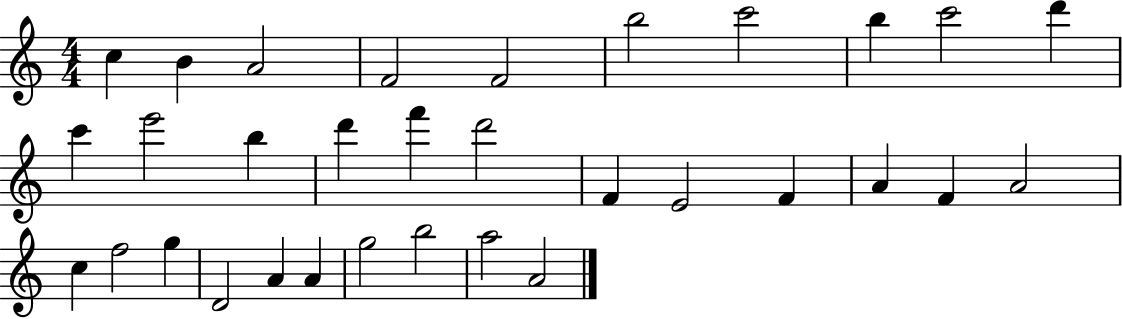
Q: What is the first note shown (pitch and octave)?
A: C5